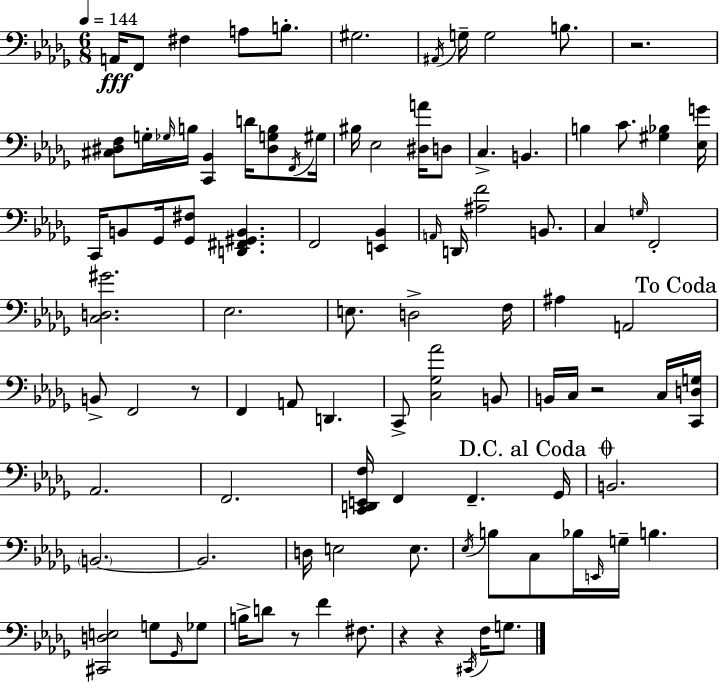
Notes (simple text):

A2/s F2/e F#3/q A3/e B3/e. G#3/h. {A#2/s} G3/s G3/h B3/e. R/h. [C#3,D#3,F3]/e G3/s {Gb3/s} B3/s [C2,Bb2]/q D4/s [D#3,G3,B3]/e {F2/s} G#3/s B#3/s Eb3/h [D#3,A4]/s D3/e C3/q. B2/q. B3/q C4/e. [G#3,Bb3]/q [Eb3,G4]/s C2/s B2/e Gb2/s [Gb2,F#3]/e [D2,F#2,G#2,B2]/q. F2/h [E2,Bb2]/q {A2/s} D2/s [A#3,F4]/h B2/e. C3/q {G3/s} F2/h [C3,D3,G#4]/h. Eb3/h. E3/e. D3/h F3/s A#3/q A2/h B2/e F2/h R/e F2/q A2/e D2/q. C2/e [C3,Gb3,Ab4]/h B2/e B2/s C3/s R/h C3/s [C2,D3,G3]/s Ab2/h. F2/h. [C2,D2,E2,F3]/s F2/q F2/q. Gb2/s B2/h. B2/h. B2/h. D3/s E3/h E3/e. {Eb3/s} B3/e C3/e Bb3/s {E2/s} G3/s B3/q. [C#2,D3,E3]/h G3/e {Gb2/s} Gb3/e B3/s D4/e R/e F4/q F#3/e. R/q R/q {C#2/s} F3/s G3/e.